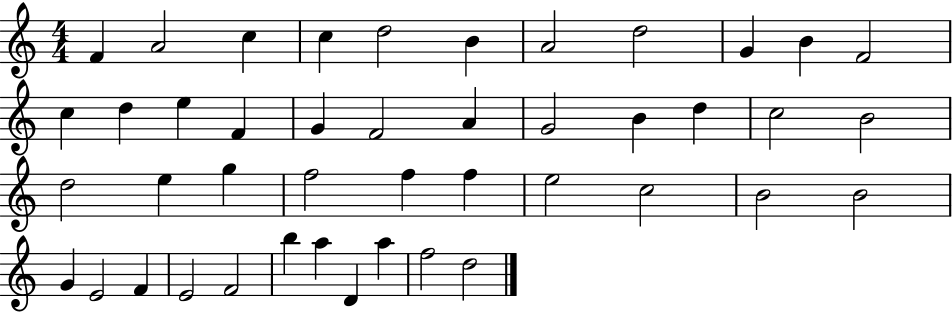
X:1
T:
M:4/4
L:1/8
K:C
F2 A4 c2 | c2 d4 B2 | A4 d4 | G2 B2 F4 |
c2 d2 e2 F2 | G2 F4 A2 | G4 B2 d2 | c4 B4 |
d4 e2 g2 | f4 f2 f2 | e4 c4 | B4 B4 |
G2 E4 F2 | E4 F4 | b2 a2 D2 a2 | f4 d4 |]